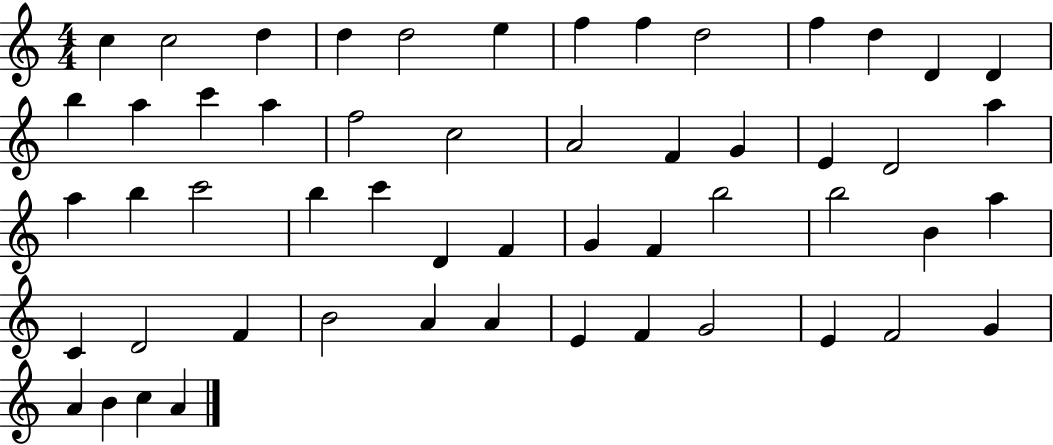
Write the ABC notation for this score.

X:1
T:
M:4/4
L:1/8
K:C
c2 c4 d2 | d2 d4 e2 | f2 f2 d4 | f2 d2 D2 D2 |
b2 a2 c'2 a2 | f4 c4 | A4 F2 G2 | E2 D4 a2 |
a2 b2 c'4 | b2 c'2 D2 F2 | G2 F2 b4 | b4 B2 a2 |
C2 D4 F2 | B4 A2 A2 | E2 F2 G4 | E2 F4 G2 |
A2 B2 c2 A2 |]